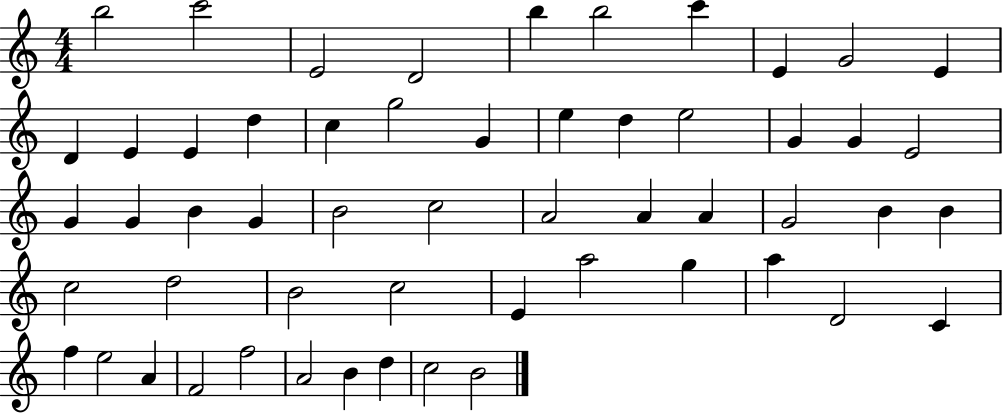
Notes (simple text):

B5/h C6/h E4/h D4/h B5/q B5/h C6/q E4/q G4/h E4/q D4/q E4/q E4/q D5/q C5/q G5/h G4/q E5/q D5/q E5/h G4/q G4/q E4/h G4/q G4/q B4/q G4/q B4/h C5/h A4/h A4/q A4/q G4/h B4/q B4/q C5/h D5/h B4/h C5/h E4/q A5/h G5/q A5/q D4/h C4/q F5/q E5/h A4/q F4/h F5/h A4/h B4/q D5/q C5/h B4/h